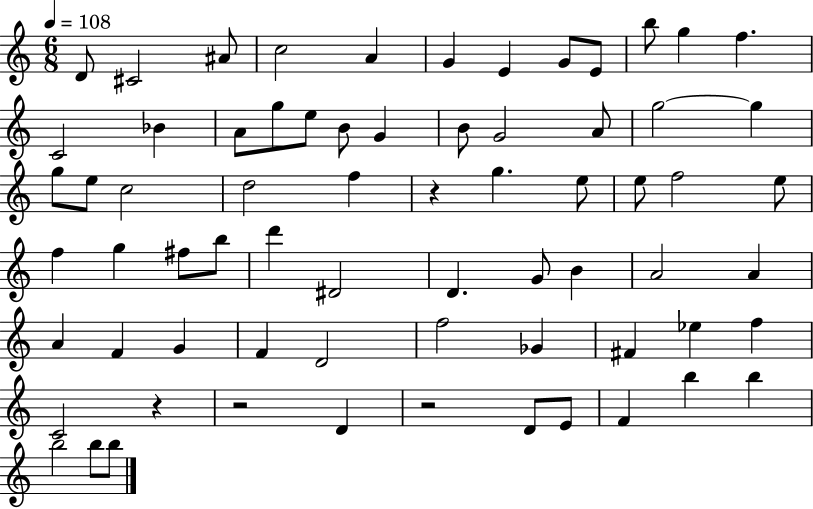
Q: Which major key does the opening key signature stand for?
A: C major